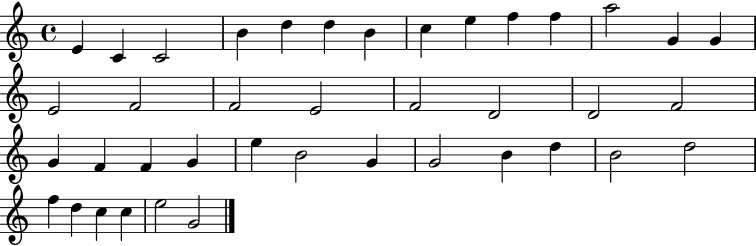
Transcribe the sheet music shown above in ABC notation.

X:1
T:
M:C
L:1/8
K:C
E2 C2 C4 | B2 d2 d2 B2 | c2 e2 f2 f2 | a4 G2 G2 |
E4 F4 | F4 E4 | F4 D4 | D4 F4 |
G2 F2 F2 G2 | e2 B4 G2 | G4 B2 d2 | B4 d4 |
f2 d2 c2 c2 | e4 G4 |]